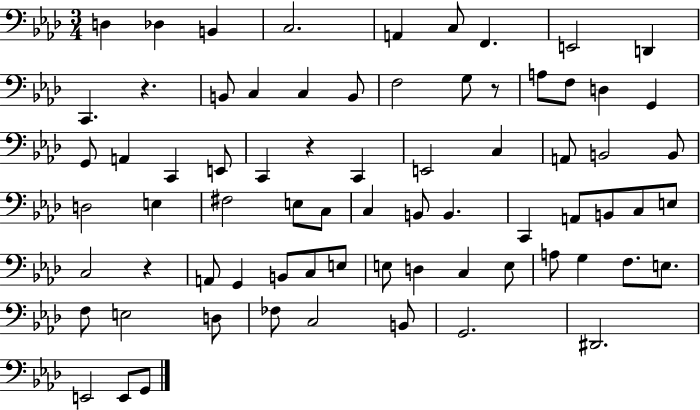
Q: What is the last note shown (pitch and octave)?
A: G2